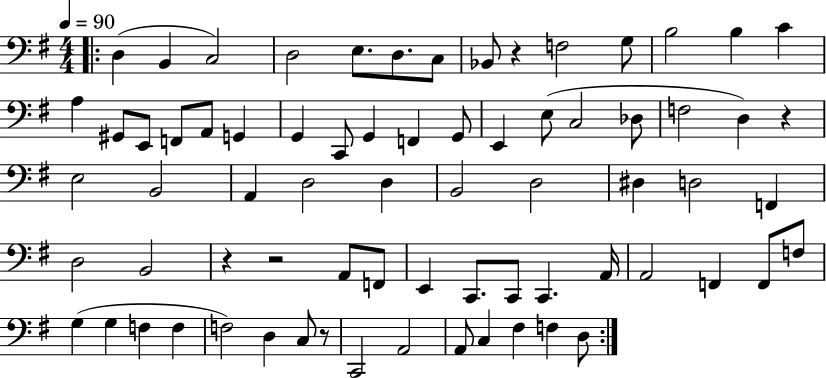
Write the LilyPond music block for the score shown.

{
  \clef bass
  \numericTimeSignature
  \time 4/4
  \key g \major
  \tempo 4 = 90
  \repeat volta 2 { \bar ".|:" d4( b,4 c2) | d2 e8. d8. c8 | bes,8 r4 f2 g8 | b2 b4 c'4 | \break a4 gis,8 e,8 f,8 a,8 g,4 | g,4 c,8 g,4 f,4 g,8 | e,4 e8( c2 des8 | f2 d4) r4 | \break e2 b,2 | a,4 d2 d4 | b,2 d2 | dis4 d2 f,4 | \break d2 b,2 | r4 r2 a,8 f,8 | e,4 c,8. c,8 c,4. a,16 | a,2 f,4 f,8 f8 | \break g4( g4 f4 f4 | f2) d4 c8 r8 | c,2 a,2 | a,8 c4 fis4 f4 d8 | \break }
}